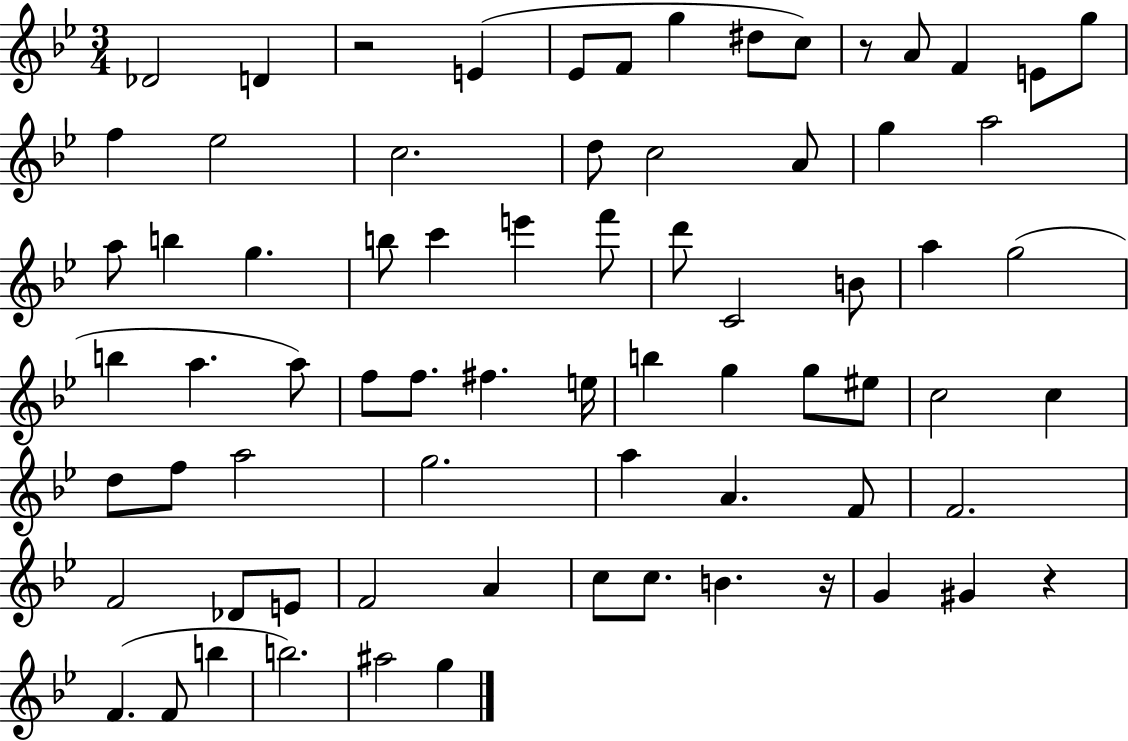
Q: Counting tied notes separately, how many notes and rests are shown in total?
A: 73